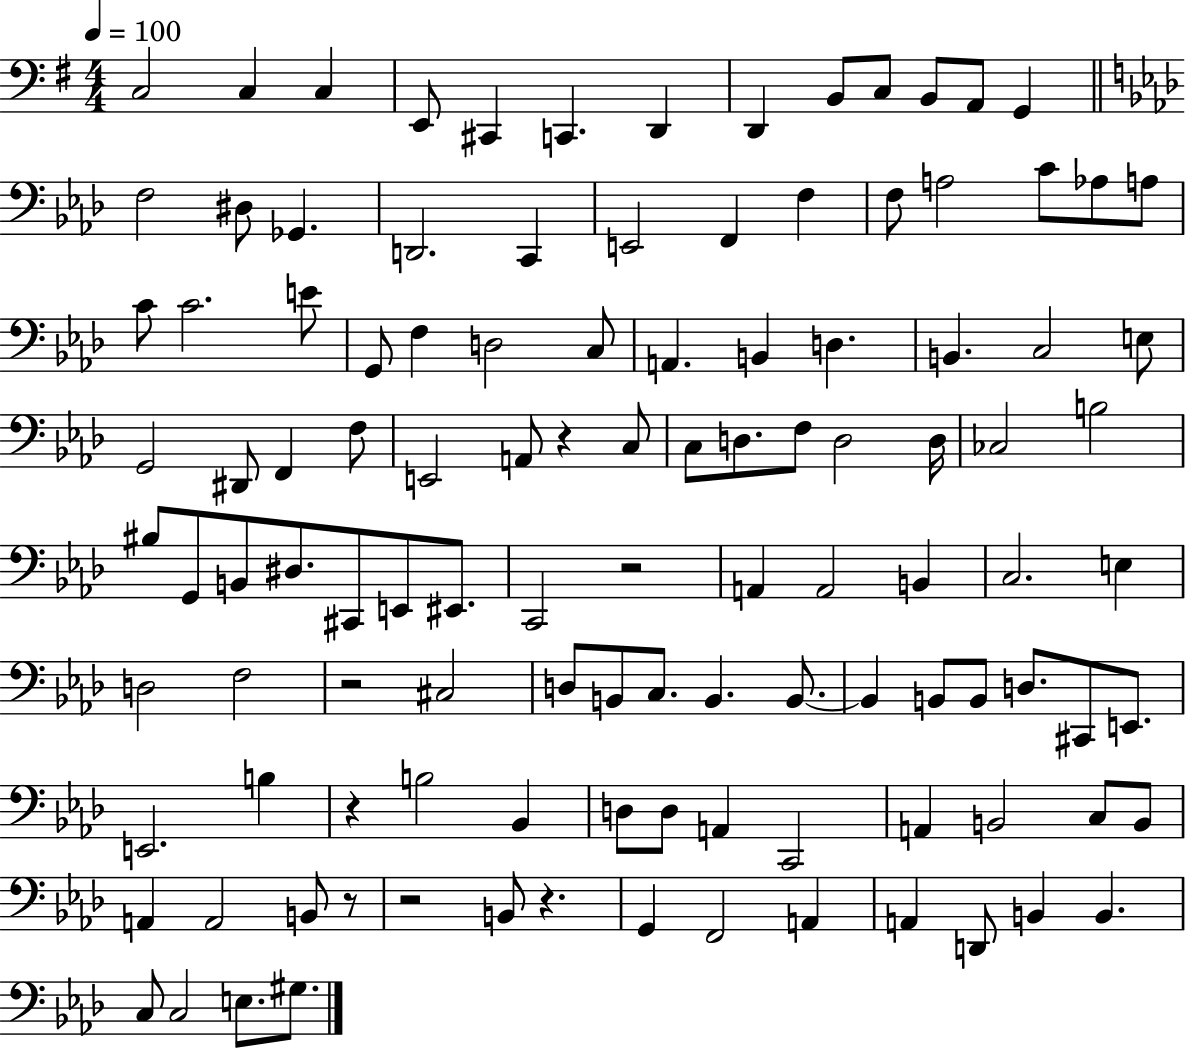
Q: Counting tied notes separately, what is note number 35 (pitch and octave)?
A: B2